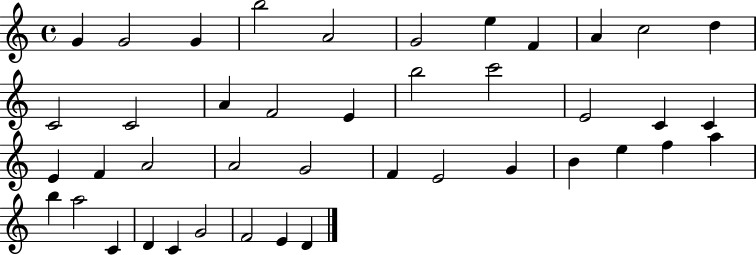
G4/q G4/h G4/q B5/h A4/h G4/h E5/q F4/q A4/q C5/h D5/q C4/h C4/h A4/q F4/h E4/q B5/h C6/h E4/h C4/q C4/q E4/q F4/q A4/h A4/h G4/h F4/q E4/h G4/q B4/q E5/q F5/q A5/q B5/q A5/h C4/q D4/q C4/q G4/h F4/h E4/q D4/q